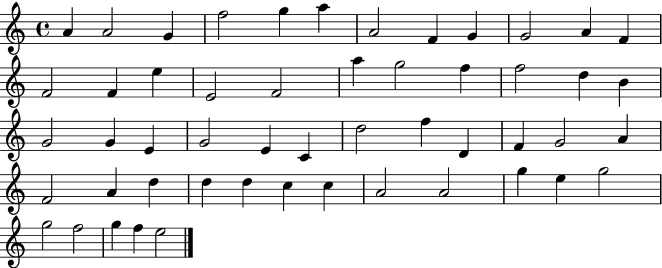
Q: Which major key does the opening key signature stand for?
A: C major